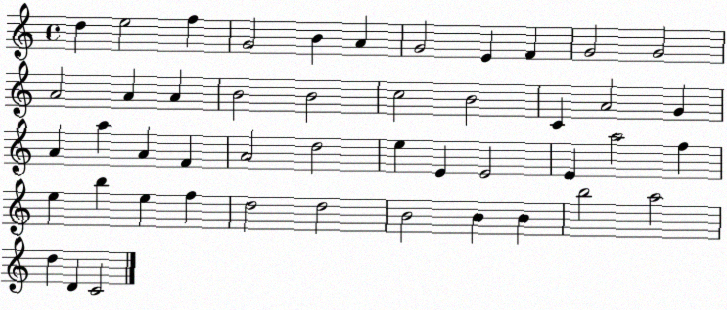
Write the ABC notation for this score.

X:1
T:
M:C
L:1/8
K:C
d2 e4 f2 | G4 B2 A2 | G4 E2 F2 | G4 G4 |
A4 A2 A2 | B4 B4 | c4 B4 | C2 A4 G2 |
A2 a2 A2 F2 | A4 d4 | e2 E2 E4 | E2 a4 f2 |
e2 b2 e2 f2 | d4 d4 | B4 B2 B2 | b4 a4 |
d2 D2 C4 |]